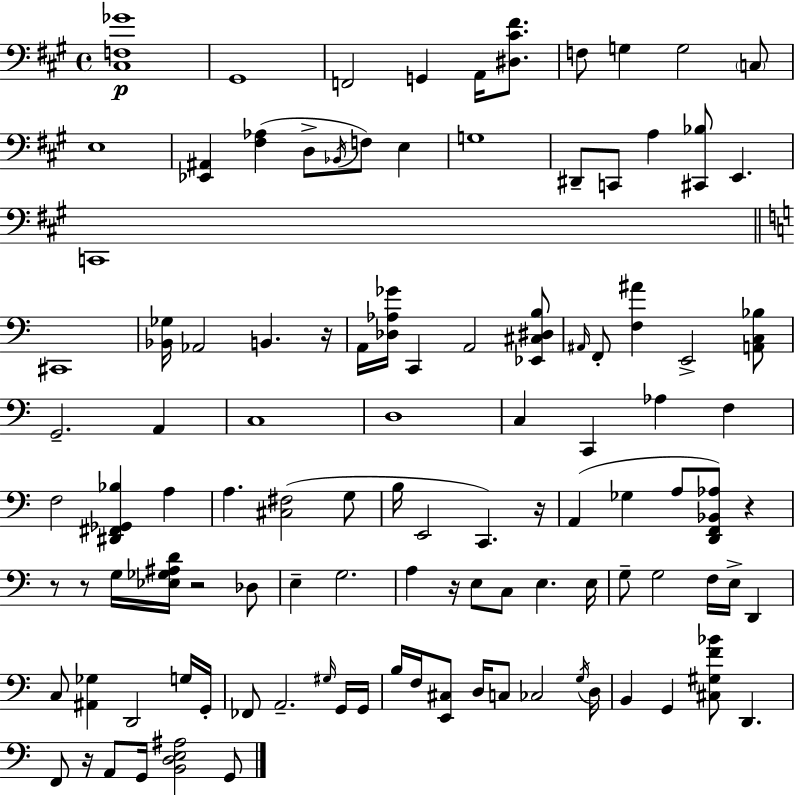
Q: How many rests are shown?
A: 8